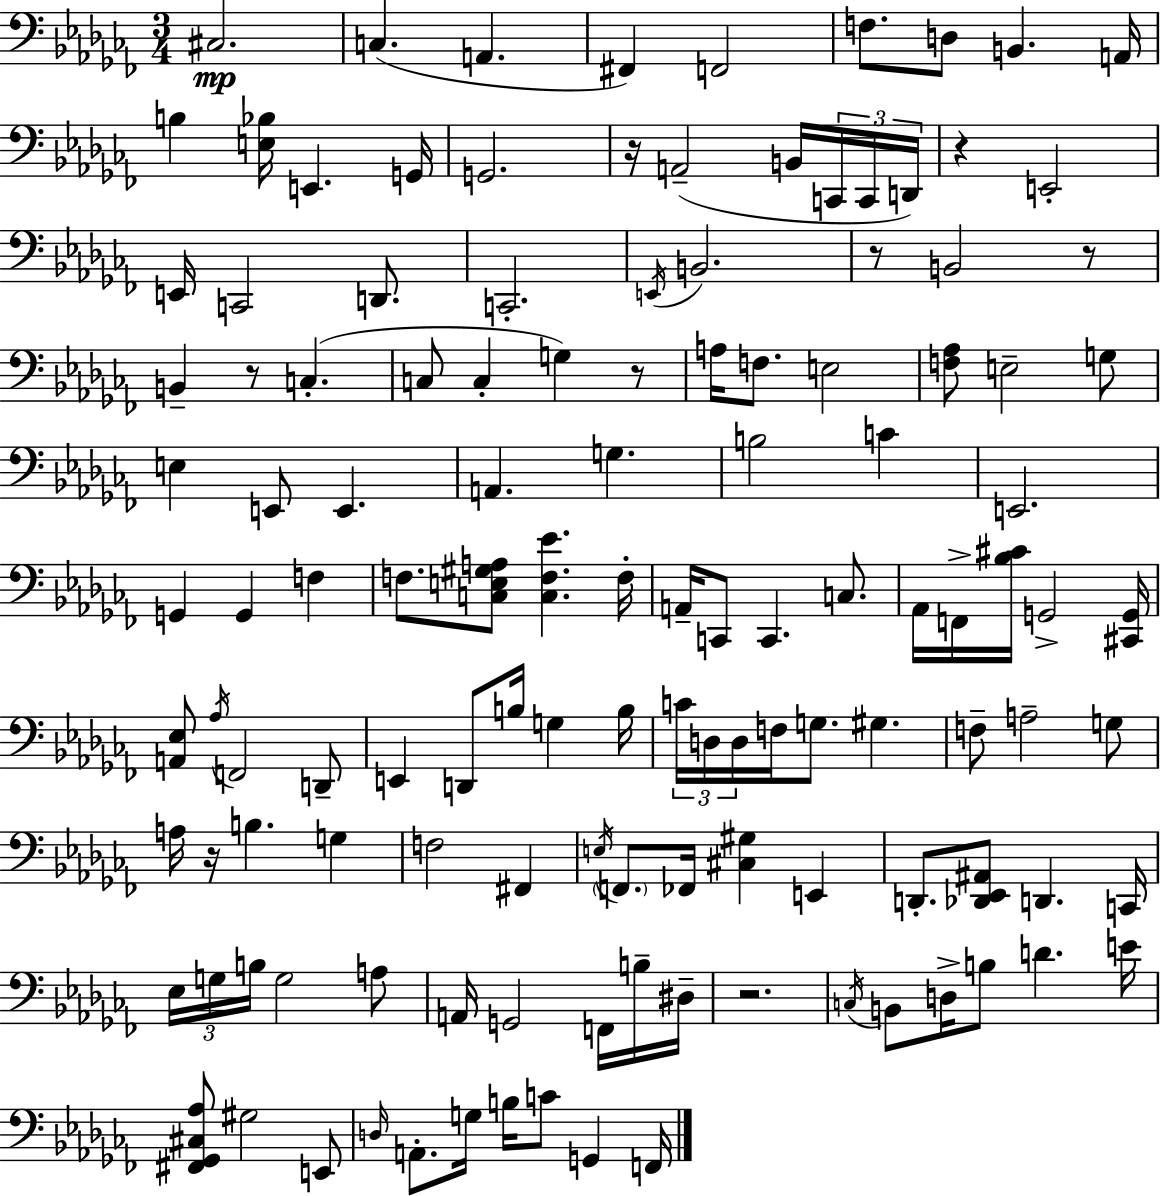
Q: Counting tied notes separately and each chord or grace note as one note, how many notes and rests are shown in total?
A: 128